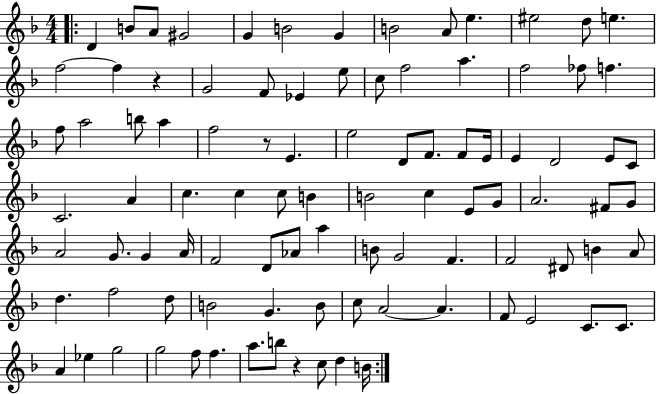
{
  \clef treble
  \numericTimeSignature
  \time 4/4
  \key f \major
  \repeat volta 2 { \bar ".|:" d'4 b'8 a'8 gis'2 | g'4 b'2 g'4 | b'2 a'8 e''4. | eis''2 d''8 e''4. | \break f''2~ f''4 r4 | g'2 f'8 ees'4 e''8 | c''8 f''2 a''4. | f''2 fes''8 f''4. | \break f''8 a''2 b''8 a''4 | f''2 r8 e'4. | e''2 d'8 f'8. f'8 e'16 | e'4 d'2 e'8 c'8 | \break c'2. a'4 | c''4. c''4 c''8 b'4 | b'2 c''4 e'8 g'8 | a'2. fis'8 g'8 | \break a'2 g'8. g'4 a'16 | f'2 d'8 aes'8 a''4 | b'8 g'2 f'4. | f'2 dis'8 b'4 a'8 | \break d''4. f''2 d''8 | b'2 g'4. b'8 | c''8 a'2~ a'4. | f'8 e'2 c'8. c'8. | \break a'4 ees''4 g''2 | g''2 f''8 f''4. | a''8. b''8 r4 c''8 d''4 b'16 | }
}